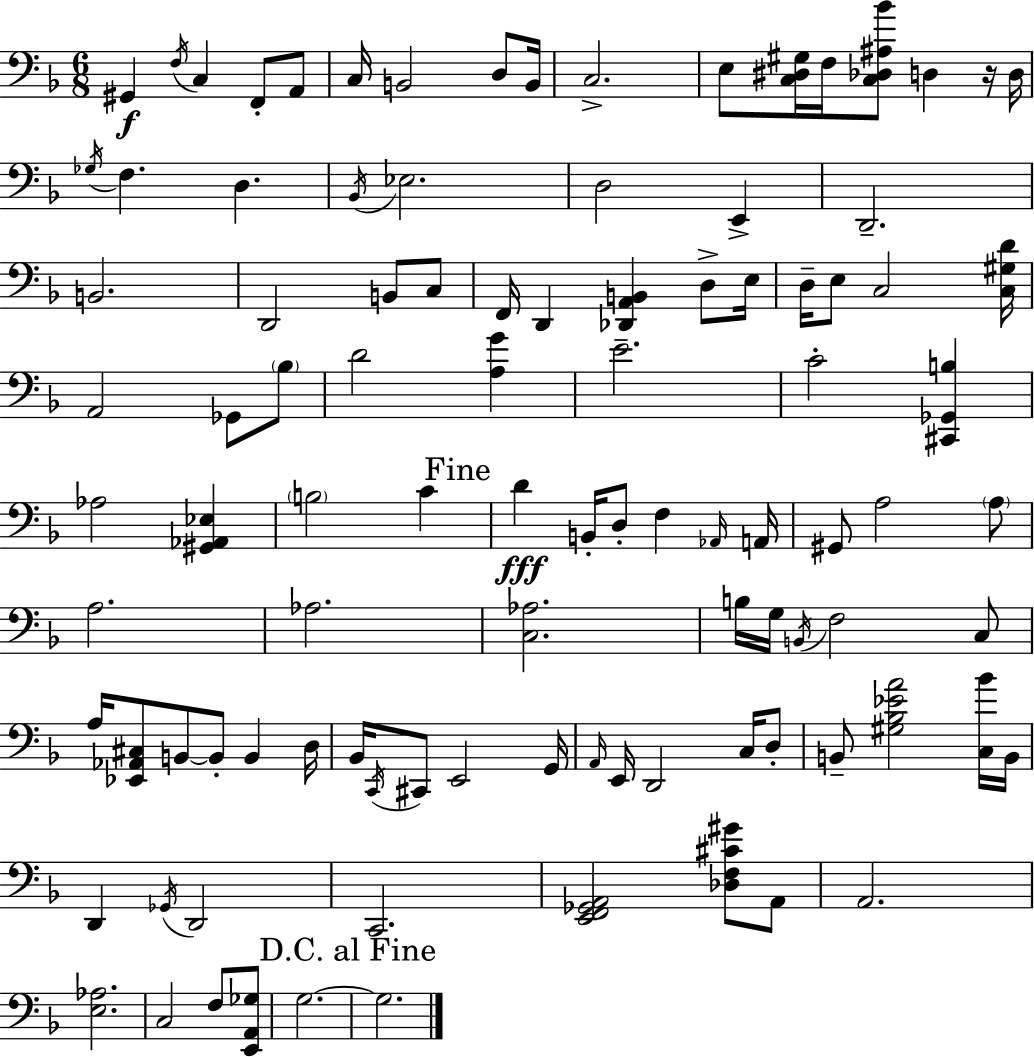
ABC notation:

X:1
T:
M:6/8
L:1/8
K:F clef=bass
!f!^G,,2 {/F,/2} C,2 .F,, A,, | C,/2 =B,,4 D, =B,,/2 | !accent!C,6 | E, [C,^D,^G,]/2 F,/2 [C,_D,^A,B] =D,2 z/2 =D,/2 |
{/_G,/2} F,3 D,3 | {/B,,/2} _E,6 | D,4 !accent!E,,2 | !tenuto!D,,6 |
=B,,6 | D,,4 =B,, C, | F,,/2 D,,2 [_D,,A,,=B,,]2 !accent!=D, E,/2 | !tenuto!D,/2 E, C,4 [C,^G,D]/2 |
A,,4 _G,, B, | D4 [A,G]2 | !tenuto!E6 | .C4 [^C,,_G,,=B,]2 |
_A,4 [^G,,_A,,_E,]2 | =B,4 C2 "^Fine"| !fff!D2 .=B,,/2 .D, F,2 {_A,,/2} =A,,/2 | ^G,, A,4 A, |
A,6 | _A,6 | [C,_A,]6 | =B,/2 G,/2 {/=B,,/2} F,4 C, |
A,/2 [_E,,_A,,^C,] =B,,- .=B,, =B,,2 D,/2 | B,,/2 {/C,,/2} ^C,, E,,4 G,,/2 | {A,,/2} E,,/2 D,,4 C,/2 .D, | !tenuto!=B,, [^G,_B,_EA]4 [C,_B]/2 =B,,/2 |
D,,2 {/_G,,/2} D,,4 | C,,6 | [E,,F,,_G,,A,,]4 [_D,F,^C^G] A,, | A,,6 |
[E,_A,]6 | C,4 F, [E,,A,,_G,] | G,6- | G,6 "^D.C. al Fine"|]